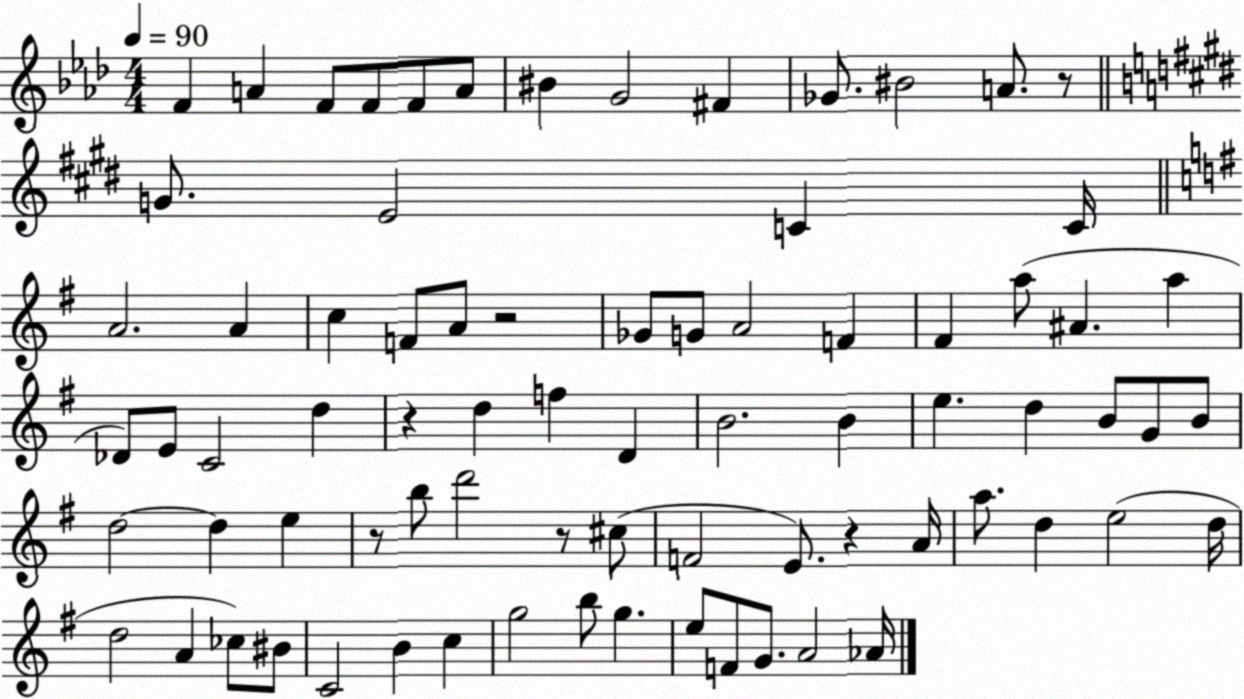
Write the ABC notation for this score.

X:1
T:
M:4/4
L:1/8
Q:1/4=90
K:Ab
F2 =A2 F F F =A | ^B2 G4 ^F2 | _G3/2 ^B4 =A3/2 z ||
K:E
=G3/2 E4 =C2 =C/2 ||
K:G
A6 A2 | c2 =F A z4 | _G =G A4 =F2 | F2 (a ^A3 =a2 |
_D) E C4 =d2 | z2 d2 =f2 D2 | B6 B2 | e3 d2 B G B |
d4- d2 e2 | z b d'4 z (^c | =F4 E3/2) z2 A/2 | a3/2 d2 (e4 d/2 |
d4 A2 _c) ^B | C4 B2 c2 | g4 b g3 | e =F G3/2 A4 _A/2 |]